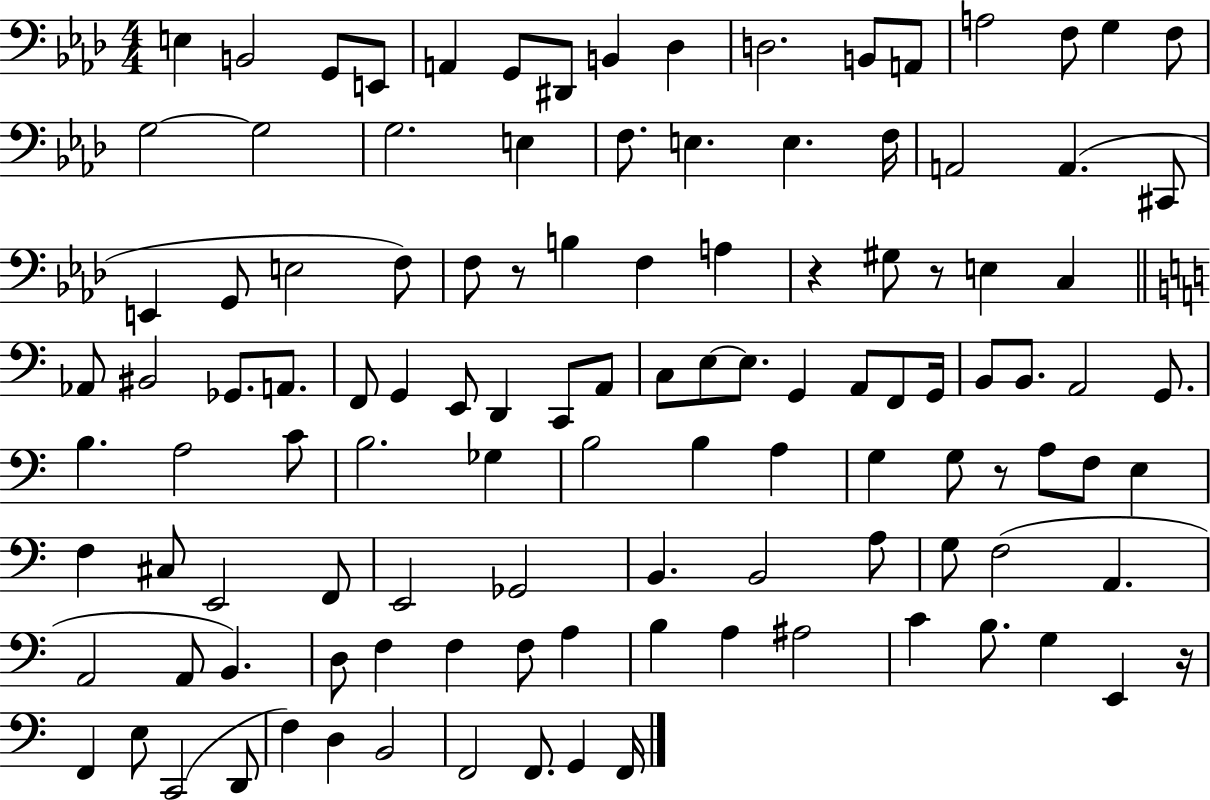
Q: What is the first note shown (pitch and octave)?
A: E3